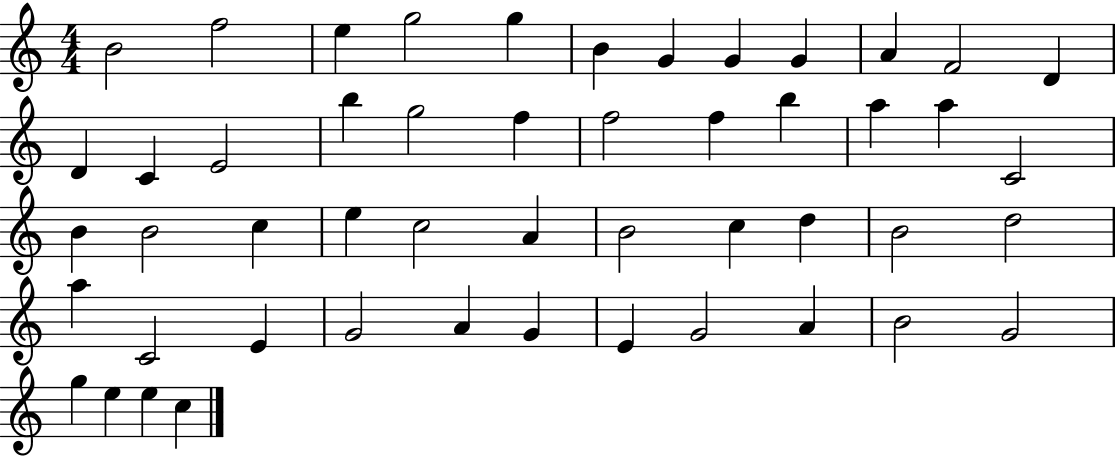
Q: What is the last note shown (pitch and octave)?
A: C5